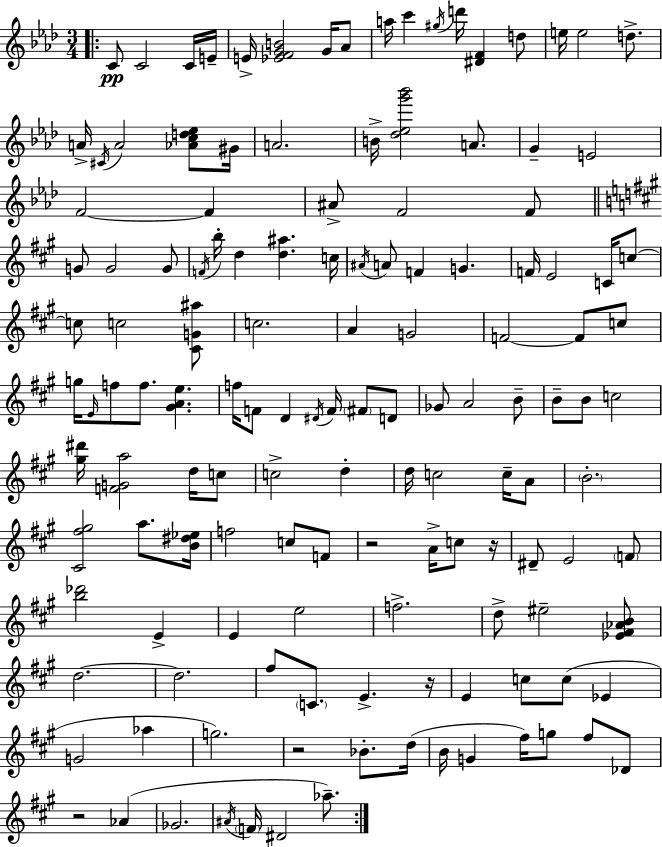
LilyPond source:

{
  \clef treble
  \numericTimeSignature
  \time 3/4
  \key aes \major
  \repeat volta 2 { \bar ".|:" c'8\pp c'2 c'16 e'16-- | e'16-> <ees' f' g' b'>2 g'16 aes'8 | a''16 c'''4 \acciaccatura { gis''16 } d'''16 <dis' f'>4 d''8 | e''16 e''2 d''8.-> | \break a'16-> \acciaccatura { cis'16 } a'2 <aes' c'' d'' ees''>8 gis'16 | a'2. | b'16-> <des'' ees'' g''' bes'''>2 a'8. | g'4-- e'2 | \break f'2~ f'4 | ais'8-> f'2 f'8 | \bar "||" \break \key a \major g'8 g'2 g'8 | \acciaccatura { f'16 } b''16-. d''4 <d'' ais''>4. c''16 | \acciaccatura { ais'16 } a'8 f'4 g'4. | f'16 e'2 c'16 c''8~ | \break c''8 c''2 <cis' g' ais''>8 | c''2. | a'4 g'2 | f'2~ f'8 c''8 | \break g''16 \grace { e'16 } f''8 f''8. <gis' a' e''>4. | f''16 f'8 d'4 \acciaccatura { dis'16 } f'16 \parenthesize fis'8 d'8 | ges'8 a'2 b'8-- | b'8-- b'8 c''2 | \break <gis'' dis'''>16 <f' g' a''>2 d''16 c''8 | c''2-> d''4-. | d''16 c''2 c''16-- a'8 | \parenthesize b'2.-. | \break <cis' fis'' gis''>2 a''8. <b' dis'' ees''>16 | f''2 c''8 f'8 | r2 a'16-> c''8 r16 | dis'8-- e'2 \parenthesize f'8 | \break <b'' des'''>2 e'4-> | e'4 e''2 | f''2.-> | d''8-> eis''2-- <ees' fis' aes' b'>8 | \break d''2.~ | d''2. | fis''8 \parenthesize c'8. e'4.-> r16 | e'4 c''8 c''8( ees'4 | \break g'2 aes''4 | g''2.) | r2 bes'8.-. d''16( | b'16 g'4 fis''16) g''8 fis''8 des'8 | \break r2 aes'4( | ges'2. | \acciaccatura { ais'16 } \parenthesize f'16 dis'2 aes''8.--) | }
}